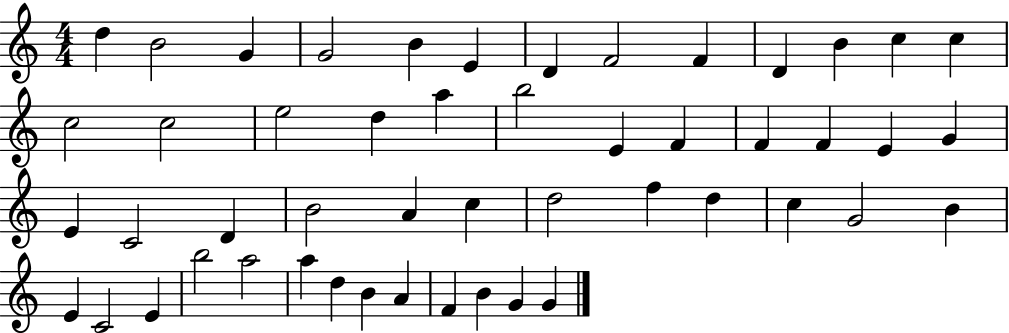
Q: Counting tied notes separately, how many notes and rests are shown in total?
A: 50